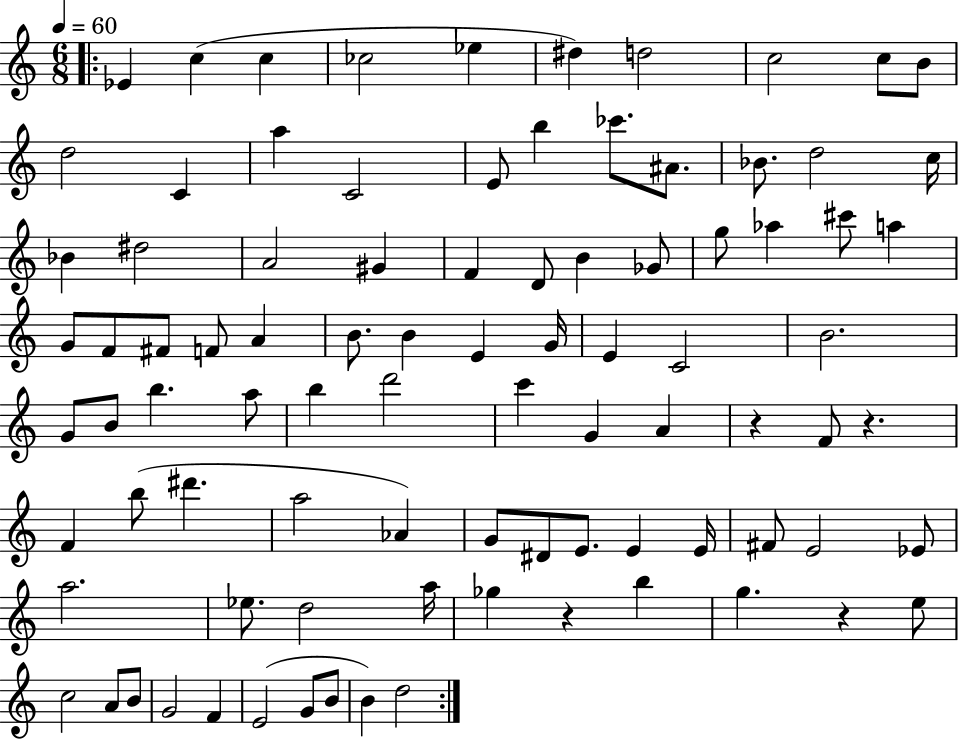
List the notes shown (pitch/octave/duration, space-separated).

Eb4/q C5/q C5/q Cb5/h Eb5/q D#5/q D5/h C5/h C5/e B4/e D5/h C4/q A5/q C4/h E4/e B5/q Cb6/e. A#4/e. Bb4/e. D5/h C5/s Bb4/q D#5/h A4/h G#4/q F4/q D4/e B4/q Gb4/e G5/e Ab5/q C#6/e A5/q G4/e F4/e F#4/e F4/e A4/q B4/e. B4/q E4/q G4/s E4/q C4/h B4/h. G4/e B4/e B5/q. A5/e B5/q D6/h C6/q G4/q A4/q R/q F4/e R/q. F4/q B5/e D#6/q. A5/h Ab4/q G4/e D#4/e E4/e. E4/q E4/s F#4/e E4/h Eb4/e A5/h. Eb5/e. D5/h A5/s Gb5/q R/q B5/q G5/q. R/q E5/e C5/h A4/e B4/e G4/h F4/q E4/h G4/e B4/e B4/q D5/h